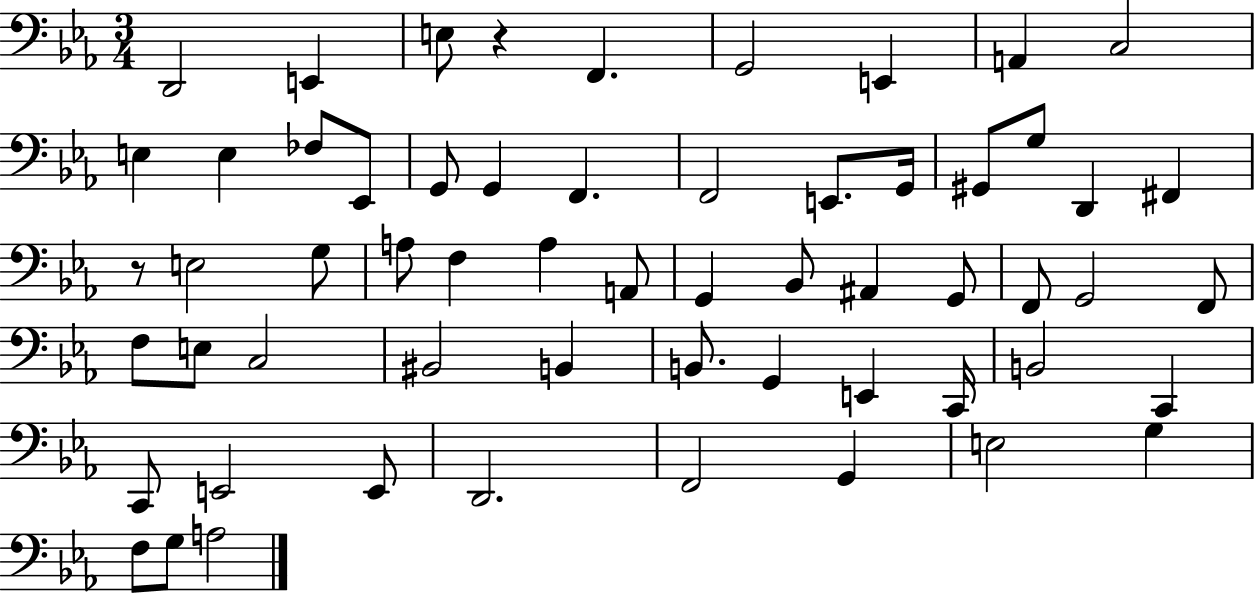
X:1
T:
M:3/4
L:1/8
K:Eb clef=bass
D,,4 =E,,2 | =E, z2 F,,3 | G,,4 =E,,2 | =A,,2 C,4 |
=E,2 =E,2 _F, _E,, | G,, G,,2 F,,3 | F,,4 =E,,3/2 G,,/2 | ^G,, =G, D,,2 ^F,,2 |
z =E,4 G, | =A, F,2 =A,2 =A,, | G,,2 B,, ^A,,2 G,, | F,, G,,4 F,, |
F, =E, C,4 | ^B,,4 =B,,2 | =B,,3/2 G,,2 =E,,2 C,,/2 | =B,,4 C,,2 |
C,, =E,,4 =E,, | D,,6 | F,,4 G,,2 | =E,4 G,2 |
F, G, =A,4 |]